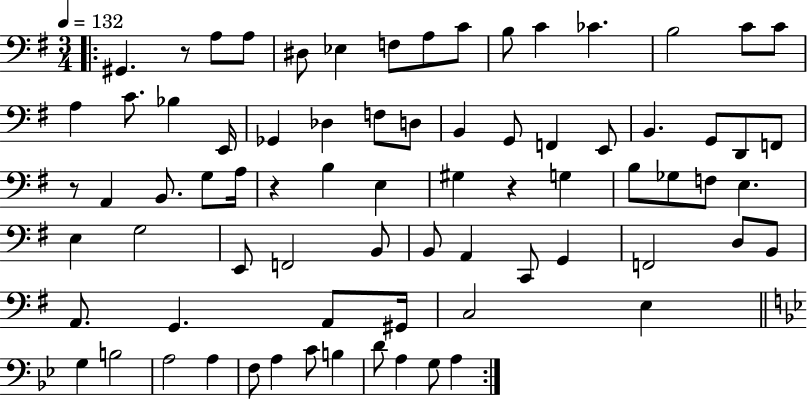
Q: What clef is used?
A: bass